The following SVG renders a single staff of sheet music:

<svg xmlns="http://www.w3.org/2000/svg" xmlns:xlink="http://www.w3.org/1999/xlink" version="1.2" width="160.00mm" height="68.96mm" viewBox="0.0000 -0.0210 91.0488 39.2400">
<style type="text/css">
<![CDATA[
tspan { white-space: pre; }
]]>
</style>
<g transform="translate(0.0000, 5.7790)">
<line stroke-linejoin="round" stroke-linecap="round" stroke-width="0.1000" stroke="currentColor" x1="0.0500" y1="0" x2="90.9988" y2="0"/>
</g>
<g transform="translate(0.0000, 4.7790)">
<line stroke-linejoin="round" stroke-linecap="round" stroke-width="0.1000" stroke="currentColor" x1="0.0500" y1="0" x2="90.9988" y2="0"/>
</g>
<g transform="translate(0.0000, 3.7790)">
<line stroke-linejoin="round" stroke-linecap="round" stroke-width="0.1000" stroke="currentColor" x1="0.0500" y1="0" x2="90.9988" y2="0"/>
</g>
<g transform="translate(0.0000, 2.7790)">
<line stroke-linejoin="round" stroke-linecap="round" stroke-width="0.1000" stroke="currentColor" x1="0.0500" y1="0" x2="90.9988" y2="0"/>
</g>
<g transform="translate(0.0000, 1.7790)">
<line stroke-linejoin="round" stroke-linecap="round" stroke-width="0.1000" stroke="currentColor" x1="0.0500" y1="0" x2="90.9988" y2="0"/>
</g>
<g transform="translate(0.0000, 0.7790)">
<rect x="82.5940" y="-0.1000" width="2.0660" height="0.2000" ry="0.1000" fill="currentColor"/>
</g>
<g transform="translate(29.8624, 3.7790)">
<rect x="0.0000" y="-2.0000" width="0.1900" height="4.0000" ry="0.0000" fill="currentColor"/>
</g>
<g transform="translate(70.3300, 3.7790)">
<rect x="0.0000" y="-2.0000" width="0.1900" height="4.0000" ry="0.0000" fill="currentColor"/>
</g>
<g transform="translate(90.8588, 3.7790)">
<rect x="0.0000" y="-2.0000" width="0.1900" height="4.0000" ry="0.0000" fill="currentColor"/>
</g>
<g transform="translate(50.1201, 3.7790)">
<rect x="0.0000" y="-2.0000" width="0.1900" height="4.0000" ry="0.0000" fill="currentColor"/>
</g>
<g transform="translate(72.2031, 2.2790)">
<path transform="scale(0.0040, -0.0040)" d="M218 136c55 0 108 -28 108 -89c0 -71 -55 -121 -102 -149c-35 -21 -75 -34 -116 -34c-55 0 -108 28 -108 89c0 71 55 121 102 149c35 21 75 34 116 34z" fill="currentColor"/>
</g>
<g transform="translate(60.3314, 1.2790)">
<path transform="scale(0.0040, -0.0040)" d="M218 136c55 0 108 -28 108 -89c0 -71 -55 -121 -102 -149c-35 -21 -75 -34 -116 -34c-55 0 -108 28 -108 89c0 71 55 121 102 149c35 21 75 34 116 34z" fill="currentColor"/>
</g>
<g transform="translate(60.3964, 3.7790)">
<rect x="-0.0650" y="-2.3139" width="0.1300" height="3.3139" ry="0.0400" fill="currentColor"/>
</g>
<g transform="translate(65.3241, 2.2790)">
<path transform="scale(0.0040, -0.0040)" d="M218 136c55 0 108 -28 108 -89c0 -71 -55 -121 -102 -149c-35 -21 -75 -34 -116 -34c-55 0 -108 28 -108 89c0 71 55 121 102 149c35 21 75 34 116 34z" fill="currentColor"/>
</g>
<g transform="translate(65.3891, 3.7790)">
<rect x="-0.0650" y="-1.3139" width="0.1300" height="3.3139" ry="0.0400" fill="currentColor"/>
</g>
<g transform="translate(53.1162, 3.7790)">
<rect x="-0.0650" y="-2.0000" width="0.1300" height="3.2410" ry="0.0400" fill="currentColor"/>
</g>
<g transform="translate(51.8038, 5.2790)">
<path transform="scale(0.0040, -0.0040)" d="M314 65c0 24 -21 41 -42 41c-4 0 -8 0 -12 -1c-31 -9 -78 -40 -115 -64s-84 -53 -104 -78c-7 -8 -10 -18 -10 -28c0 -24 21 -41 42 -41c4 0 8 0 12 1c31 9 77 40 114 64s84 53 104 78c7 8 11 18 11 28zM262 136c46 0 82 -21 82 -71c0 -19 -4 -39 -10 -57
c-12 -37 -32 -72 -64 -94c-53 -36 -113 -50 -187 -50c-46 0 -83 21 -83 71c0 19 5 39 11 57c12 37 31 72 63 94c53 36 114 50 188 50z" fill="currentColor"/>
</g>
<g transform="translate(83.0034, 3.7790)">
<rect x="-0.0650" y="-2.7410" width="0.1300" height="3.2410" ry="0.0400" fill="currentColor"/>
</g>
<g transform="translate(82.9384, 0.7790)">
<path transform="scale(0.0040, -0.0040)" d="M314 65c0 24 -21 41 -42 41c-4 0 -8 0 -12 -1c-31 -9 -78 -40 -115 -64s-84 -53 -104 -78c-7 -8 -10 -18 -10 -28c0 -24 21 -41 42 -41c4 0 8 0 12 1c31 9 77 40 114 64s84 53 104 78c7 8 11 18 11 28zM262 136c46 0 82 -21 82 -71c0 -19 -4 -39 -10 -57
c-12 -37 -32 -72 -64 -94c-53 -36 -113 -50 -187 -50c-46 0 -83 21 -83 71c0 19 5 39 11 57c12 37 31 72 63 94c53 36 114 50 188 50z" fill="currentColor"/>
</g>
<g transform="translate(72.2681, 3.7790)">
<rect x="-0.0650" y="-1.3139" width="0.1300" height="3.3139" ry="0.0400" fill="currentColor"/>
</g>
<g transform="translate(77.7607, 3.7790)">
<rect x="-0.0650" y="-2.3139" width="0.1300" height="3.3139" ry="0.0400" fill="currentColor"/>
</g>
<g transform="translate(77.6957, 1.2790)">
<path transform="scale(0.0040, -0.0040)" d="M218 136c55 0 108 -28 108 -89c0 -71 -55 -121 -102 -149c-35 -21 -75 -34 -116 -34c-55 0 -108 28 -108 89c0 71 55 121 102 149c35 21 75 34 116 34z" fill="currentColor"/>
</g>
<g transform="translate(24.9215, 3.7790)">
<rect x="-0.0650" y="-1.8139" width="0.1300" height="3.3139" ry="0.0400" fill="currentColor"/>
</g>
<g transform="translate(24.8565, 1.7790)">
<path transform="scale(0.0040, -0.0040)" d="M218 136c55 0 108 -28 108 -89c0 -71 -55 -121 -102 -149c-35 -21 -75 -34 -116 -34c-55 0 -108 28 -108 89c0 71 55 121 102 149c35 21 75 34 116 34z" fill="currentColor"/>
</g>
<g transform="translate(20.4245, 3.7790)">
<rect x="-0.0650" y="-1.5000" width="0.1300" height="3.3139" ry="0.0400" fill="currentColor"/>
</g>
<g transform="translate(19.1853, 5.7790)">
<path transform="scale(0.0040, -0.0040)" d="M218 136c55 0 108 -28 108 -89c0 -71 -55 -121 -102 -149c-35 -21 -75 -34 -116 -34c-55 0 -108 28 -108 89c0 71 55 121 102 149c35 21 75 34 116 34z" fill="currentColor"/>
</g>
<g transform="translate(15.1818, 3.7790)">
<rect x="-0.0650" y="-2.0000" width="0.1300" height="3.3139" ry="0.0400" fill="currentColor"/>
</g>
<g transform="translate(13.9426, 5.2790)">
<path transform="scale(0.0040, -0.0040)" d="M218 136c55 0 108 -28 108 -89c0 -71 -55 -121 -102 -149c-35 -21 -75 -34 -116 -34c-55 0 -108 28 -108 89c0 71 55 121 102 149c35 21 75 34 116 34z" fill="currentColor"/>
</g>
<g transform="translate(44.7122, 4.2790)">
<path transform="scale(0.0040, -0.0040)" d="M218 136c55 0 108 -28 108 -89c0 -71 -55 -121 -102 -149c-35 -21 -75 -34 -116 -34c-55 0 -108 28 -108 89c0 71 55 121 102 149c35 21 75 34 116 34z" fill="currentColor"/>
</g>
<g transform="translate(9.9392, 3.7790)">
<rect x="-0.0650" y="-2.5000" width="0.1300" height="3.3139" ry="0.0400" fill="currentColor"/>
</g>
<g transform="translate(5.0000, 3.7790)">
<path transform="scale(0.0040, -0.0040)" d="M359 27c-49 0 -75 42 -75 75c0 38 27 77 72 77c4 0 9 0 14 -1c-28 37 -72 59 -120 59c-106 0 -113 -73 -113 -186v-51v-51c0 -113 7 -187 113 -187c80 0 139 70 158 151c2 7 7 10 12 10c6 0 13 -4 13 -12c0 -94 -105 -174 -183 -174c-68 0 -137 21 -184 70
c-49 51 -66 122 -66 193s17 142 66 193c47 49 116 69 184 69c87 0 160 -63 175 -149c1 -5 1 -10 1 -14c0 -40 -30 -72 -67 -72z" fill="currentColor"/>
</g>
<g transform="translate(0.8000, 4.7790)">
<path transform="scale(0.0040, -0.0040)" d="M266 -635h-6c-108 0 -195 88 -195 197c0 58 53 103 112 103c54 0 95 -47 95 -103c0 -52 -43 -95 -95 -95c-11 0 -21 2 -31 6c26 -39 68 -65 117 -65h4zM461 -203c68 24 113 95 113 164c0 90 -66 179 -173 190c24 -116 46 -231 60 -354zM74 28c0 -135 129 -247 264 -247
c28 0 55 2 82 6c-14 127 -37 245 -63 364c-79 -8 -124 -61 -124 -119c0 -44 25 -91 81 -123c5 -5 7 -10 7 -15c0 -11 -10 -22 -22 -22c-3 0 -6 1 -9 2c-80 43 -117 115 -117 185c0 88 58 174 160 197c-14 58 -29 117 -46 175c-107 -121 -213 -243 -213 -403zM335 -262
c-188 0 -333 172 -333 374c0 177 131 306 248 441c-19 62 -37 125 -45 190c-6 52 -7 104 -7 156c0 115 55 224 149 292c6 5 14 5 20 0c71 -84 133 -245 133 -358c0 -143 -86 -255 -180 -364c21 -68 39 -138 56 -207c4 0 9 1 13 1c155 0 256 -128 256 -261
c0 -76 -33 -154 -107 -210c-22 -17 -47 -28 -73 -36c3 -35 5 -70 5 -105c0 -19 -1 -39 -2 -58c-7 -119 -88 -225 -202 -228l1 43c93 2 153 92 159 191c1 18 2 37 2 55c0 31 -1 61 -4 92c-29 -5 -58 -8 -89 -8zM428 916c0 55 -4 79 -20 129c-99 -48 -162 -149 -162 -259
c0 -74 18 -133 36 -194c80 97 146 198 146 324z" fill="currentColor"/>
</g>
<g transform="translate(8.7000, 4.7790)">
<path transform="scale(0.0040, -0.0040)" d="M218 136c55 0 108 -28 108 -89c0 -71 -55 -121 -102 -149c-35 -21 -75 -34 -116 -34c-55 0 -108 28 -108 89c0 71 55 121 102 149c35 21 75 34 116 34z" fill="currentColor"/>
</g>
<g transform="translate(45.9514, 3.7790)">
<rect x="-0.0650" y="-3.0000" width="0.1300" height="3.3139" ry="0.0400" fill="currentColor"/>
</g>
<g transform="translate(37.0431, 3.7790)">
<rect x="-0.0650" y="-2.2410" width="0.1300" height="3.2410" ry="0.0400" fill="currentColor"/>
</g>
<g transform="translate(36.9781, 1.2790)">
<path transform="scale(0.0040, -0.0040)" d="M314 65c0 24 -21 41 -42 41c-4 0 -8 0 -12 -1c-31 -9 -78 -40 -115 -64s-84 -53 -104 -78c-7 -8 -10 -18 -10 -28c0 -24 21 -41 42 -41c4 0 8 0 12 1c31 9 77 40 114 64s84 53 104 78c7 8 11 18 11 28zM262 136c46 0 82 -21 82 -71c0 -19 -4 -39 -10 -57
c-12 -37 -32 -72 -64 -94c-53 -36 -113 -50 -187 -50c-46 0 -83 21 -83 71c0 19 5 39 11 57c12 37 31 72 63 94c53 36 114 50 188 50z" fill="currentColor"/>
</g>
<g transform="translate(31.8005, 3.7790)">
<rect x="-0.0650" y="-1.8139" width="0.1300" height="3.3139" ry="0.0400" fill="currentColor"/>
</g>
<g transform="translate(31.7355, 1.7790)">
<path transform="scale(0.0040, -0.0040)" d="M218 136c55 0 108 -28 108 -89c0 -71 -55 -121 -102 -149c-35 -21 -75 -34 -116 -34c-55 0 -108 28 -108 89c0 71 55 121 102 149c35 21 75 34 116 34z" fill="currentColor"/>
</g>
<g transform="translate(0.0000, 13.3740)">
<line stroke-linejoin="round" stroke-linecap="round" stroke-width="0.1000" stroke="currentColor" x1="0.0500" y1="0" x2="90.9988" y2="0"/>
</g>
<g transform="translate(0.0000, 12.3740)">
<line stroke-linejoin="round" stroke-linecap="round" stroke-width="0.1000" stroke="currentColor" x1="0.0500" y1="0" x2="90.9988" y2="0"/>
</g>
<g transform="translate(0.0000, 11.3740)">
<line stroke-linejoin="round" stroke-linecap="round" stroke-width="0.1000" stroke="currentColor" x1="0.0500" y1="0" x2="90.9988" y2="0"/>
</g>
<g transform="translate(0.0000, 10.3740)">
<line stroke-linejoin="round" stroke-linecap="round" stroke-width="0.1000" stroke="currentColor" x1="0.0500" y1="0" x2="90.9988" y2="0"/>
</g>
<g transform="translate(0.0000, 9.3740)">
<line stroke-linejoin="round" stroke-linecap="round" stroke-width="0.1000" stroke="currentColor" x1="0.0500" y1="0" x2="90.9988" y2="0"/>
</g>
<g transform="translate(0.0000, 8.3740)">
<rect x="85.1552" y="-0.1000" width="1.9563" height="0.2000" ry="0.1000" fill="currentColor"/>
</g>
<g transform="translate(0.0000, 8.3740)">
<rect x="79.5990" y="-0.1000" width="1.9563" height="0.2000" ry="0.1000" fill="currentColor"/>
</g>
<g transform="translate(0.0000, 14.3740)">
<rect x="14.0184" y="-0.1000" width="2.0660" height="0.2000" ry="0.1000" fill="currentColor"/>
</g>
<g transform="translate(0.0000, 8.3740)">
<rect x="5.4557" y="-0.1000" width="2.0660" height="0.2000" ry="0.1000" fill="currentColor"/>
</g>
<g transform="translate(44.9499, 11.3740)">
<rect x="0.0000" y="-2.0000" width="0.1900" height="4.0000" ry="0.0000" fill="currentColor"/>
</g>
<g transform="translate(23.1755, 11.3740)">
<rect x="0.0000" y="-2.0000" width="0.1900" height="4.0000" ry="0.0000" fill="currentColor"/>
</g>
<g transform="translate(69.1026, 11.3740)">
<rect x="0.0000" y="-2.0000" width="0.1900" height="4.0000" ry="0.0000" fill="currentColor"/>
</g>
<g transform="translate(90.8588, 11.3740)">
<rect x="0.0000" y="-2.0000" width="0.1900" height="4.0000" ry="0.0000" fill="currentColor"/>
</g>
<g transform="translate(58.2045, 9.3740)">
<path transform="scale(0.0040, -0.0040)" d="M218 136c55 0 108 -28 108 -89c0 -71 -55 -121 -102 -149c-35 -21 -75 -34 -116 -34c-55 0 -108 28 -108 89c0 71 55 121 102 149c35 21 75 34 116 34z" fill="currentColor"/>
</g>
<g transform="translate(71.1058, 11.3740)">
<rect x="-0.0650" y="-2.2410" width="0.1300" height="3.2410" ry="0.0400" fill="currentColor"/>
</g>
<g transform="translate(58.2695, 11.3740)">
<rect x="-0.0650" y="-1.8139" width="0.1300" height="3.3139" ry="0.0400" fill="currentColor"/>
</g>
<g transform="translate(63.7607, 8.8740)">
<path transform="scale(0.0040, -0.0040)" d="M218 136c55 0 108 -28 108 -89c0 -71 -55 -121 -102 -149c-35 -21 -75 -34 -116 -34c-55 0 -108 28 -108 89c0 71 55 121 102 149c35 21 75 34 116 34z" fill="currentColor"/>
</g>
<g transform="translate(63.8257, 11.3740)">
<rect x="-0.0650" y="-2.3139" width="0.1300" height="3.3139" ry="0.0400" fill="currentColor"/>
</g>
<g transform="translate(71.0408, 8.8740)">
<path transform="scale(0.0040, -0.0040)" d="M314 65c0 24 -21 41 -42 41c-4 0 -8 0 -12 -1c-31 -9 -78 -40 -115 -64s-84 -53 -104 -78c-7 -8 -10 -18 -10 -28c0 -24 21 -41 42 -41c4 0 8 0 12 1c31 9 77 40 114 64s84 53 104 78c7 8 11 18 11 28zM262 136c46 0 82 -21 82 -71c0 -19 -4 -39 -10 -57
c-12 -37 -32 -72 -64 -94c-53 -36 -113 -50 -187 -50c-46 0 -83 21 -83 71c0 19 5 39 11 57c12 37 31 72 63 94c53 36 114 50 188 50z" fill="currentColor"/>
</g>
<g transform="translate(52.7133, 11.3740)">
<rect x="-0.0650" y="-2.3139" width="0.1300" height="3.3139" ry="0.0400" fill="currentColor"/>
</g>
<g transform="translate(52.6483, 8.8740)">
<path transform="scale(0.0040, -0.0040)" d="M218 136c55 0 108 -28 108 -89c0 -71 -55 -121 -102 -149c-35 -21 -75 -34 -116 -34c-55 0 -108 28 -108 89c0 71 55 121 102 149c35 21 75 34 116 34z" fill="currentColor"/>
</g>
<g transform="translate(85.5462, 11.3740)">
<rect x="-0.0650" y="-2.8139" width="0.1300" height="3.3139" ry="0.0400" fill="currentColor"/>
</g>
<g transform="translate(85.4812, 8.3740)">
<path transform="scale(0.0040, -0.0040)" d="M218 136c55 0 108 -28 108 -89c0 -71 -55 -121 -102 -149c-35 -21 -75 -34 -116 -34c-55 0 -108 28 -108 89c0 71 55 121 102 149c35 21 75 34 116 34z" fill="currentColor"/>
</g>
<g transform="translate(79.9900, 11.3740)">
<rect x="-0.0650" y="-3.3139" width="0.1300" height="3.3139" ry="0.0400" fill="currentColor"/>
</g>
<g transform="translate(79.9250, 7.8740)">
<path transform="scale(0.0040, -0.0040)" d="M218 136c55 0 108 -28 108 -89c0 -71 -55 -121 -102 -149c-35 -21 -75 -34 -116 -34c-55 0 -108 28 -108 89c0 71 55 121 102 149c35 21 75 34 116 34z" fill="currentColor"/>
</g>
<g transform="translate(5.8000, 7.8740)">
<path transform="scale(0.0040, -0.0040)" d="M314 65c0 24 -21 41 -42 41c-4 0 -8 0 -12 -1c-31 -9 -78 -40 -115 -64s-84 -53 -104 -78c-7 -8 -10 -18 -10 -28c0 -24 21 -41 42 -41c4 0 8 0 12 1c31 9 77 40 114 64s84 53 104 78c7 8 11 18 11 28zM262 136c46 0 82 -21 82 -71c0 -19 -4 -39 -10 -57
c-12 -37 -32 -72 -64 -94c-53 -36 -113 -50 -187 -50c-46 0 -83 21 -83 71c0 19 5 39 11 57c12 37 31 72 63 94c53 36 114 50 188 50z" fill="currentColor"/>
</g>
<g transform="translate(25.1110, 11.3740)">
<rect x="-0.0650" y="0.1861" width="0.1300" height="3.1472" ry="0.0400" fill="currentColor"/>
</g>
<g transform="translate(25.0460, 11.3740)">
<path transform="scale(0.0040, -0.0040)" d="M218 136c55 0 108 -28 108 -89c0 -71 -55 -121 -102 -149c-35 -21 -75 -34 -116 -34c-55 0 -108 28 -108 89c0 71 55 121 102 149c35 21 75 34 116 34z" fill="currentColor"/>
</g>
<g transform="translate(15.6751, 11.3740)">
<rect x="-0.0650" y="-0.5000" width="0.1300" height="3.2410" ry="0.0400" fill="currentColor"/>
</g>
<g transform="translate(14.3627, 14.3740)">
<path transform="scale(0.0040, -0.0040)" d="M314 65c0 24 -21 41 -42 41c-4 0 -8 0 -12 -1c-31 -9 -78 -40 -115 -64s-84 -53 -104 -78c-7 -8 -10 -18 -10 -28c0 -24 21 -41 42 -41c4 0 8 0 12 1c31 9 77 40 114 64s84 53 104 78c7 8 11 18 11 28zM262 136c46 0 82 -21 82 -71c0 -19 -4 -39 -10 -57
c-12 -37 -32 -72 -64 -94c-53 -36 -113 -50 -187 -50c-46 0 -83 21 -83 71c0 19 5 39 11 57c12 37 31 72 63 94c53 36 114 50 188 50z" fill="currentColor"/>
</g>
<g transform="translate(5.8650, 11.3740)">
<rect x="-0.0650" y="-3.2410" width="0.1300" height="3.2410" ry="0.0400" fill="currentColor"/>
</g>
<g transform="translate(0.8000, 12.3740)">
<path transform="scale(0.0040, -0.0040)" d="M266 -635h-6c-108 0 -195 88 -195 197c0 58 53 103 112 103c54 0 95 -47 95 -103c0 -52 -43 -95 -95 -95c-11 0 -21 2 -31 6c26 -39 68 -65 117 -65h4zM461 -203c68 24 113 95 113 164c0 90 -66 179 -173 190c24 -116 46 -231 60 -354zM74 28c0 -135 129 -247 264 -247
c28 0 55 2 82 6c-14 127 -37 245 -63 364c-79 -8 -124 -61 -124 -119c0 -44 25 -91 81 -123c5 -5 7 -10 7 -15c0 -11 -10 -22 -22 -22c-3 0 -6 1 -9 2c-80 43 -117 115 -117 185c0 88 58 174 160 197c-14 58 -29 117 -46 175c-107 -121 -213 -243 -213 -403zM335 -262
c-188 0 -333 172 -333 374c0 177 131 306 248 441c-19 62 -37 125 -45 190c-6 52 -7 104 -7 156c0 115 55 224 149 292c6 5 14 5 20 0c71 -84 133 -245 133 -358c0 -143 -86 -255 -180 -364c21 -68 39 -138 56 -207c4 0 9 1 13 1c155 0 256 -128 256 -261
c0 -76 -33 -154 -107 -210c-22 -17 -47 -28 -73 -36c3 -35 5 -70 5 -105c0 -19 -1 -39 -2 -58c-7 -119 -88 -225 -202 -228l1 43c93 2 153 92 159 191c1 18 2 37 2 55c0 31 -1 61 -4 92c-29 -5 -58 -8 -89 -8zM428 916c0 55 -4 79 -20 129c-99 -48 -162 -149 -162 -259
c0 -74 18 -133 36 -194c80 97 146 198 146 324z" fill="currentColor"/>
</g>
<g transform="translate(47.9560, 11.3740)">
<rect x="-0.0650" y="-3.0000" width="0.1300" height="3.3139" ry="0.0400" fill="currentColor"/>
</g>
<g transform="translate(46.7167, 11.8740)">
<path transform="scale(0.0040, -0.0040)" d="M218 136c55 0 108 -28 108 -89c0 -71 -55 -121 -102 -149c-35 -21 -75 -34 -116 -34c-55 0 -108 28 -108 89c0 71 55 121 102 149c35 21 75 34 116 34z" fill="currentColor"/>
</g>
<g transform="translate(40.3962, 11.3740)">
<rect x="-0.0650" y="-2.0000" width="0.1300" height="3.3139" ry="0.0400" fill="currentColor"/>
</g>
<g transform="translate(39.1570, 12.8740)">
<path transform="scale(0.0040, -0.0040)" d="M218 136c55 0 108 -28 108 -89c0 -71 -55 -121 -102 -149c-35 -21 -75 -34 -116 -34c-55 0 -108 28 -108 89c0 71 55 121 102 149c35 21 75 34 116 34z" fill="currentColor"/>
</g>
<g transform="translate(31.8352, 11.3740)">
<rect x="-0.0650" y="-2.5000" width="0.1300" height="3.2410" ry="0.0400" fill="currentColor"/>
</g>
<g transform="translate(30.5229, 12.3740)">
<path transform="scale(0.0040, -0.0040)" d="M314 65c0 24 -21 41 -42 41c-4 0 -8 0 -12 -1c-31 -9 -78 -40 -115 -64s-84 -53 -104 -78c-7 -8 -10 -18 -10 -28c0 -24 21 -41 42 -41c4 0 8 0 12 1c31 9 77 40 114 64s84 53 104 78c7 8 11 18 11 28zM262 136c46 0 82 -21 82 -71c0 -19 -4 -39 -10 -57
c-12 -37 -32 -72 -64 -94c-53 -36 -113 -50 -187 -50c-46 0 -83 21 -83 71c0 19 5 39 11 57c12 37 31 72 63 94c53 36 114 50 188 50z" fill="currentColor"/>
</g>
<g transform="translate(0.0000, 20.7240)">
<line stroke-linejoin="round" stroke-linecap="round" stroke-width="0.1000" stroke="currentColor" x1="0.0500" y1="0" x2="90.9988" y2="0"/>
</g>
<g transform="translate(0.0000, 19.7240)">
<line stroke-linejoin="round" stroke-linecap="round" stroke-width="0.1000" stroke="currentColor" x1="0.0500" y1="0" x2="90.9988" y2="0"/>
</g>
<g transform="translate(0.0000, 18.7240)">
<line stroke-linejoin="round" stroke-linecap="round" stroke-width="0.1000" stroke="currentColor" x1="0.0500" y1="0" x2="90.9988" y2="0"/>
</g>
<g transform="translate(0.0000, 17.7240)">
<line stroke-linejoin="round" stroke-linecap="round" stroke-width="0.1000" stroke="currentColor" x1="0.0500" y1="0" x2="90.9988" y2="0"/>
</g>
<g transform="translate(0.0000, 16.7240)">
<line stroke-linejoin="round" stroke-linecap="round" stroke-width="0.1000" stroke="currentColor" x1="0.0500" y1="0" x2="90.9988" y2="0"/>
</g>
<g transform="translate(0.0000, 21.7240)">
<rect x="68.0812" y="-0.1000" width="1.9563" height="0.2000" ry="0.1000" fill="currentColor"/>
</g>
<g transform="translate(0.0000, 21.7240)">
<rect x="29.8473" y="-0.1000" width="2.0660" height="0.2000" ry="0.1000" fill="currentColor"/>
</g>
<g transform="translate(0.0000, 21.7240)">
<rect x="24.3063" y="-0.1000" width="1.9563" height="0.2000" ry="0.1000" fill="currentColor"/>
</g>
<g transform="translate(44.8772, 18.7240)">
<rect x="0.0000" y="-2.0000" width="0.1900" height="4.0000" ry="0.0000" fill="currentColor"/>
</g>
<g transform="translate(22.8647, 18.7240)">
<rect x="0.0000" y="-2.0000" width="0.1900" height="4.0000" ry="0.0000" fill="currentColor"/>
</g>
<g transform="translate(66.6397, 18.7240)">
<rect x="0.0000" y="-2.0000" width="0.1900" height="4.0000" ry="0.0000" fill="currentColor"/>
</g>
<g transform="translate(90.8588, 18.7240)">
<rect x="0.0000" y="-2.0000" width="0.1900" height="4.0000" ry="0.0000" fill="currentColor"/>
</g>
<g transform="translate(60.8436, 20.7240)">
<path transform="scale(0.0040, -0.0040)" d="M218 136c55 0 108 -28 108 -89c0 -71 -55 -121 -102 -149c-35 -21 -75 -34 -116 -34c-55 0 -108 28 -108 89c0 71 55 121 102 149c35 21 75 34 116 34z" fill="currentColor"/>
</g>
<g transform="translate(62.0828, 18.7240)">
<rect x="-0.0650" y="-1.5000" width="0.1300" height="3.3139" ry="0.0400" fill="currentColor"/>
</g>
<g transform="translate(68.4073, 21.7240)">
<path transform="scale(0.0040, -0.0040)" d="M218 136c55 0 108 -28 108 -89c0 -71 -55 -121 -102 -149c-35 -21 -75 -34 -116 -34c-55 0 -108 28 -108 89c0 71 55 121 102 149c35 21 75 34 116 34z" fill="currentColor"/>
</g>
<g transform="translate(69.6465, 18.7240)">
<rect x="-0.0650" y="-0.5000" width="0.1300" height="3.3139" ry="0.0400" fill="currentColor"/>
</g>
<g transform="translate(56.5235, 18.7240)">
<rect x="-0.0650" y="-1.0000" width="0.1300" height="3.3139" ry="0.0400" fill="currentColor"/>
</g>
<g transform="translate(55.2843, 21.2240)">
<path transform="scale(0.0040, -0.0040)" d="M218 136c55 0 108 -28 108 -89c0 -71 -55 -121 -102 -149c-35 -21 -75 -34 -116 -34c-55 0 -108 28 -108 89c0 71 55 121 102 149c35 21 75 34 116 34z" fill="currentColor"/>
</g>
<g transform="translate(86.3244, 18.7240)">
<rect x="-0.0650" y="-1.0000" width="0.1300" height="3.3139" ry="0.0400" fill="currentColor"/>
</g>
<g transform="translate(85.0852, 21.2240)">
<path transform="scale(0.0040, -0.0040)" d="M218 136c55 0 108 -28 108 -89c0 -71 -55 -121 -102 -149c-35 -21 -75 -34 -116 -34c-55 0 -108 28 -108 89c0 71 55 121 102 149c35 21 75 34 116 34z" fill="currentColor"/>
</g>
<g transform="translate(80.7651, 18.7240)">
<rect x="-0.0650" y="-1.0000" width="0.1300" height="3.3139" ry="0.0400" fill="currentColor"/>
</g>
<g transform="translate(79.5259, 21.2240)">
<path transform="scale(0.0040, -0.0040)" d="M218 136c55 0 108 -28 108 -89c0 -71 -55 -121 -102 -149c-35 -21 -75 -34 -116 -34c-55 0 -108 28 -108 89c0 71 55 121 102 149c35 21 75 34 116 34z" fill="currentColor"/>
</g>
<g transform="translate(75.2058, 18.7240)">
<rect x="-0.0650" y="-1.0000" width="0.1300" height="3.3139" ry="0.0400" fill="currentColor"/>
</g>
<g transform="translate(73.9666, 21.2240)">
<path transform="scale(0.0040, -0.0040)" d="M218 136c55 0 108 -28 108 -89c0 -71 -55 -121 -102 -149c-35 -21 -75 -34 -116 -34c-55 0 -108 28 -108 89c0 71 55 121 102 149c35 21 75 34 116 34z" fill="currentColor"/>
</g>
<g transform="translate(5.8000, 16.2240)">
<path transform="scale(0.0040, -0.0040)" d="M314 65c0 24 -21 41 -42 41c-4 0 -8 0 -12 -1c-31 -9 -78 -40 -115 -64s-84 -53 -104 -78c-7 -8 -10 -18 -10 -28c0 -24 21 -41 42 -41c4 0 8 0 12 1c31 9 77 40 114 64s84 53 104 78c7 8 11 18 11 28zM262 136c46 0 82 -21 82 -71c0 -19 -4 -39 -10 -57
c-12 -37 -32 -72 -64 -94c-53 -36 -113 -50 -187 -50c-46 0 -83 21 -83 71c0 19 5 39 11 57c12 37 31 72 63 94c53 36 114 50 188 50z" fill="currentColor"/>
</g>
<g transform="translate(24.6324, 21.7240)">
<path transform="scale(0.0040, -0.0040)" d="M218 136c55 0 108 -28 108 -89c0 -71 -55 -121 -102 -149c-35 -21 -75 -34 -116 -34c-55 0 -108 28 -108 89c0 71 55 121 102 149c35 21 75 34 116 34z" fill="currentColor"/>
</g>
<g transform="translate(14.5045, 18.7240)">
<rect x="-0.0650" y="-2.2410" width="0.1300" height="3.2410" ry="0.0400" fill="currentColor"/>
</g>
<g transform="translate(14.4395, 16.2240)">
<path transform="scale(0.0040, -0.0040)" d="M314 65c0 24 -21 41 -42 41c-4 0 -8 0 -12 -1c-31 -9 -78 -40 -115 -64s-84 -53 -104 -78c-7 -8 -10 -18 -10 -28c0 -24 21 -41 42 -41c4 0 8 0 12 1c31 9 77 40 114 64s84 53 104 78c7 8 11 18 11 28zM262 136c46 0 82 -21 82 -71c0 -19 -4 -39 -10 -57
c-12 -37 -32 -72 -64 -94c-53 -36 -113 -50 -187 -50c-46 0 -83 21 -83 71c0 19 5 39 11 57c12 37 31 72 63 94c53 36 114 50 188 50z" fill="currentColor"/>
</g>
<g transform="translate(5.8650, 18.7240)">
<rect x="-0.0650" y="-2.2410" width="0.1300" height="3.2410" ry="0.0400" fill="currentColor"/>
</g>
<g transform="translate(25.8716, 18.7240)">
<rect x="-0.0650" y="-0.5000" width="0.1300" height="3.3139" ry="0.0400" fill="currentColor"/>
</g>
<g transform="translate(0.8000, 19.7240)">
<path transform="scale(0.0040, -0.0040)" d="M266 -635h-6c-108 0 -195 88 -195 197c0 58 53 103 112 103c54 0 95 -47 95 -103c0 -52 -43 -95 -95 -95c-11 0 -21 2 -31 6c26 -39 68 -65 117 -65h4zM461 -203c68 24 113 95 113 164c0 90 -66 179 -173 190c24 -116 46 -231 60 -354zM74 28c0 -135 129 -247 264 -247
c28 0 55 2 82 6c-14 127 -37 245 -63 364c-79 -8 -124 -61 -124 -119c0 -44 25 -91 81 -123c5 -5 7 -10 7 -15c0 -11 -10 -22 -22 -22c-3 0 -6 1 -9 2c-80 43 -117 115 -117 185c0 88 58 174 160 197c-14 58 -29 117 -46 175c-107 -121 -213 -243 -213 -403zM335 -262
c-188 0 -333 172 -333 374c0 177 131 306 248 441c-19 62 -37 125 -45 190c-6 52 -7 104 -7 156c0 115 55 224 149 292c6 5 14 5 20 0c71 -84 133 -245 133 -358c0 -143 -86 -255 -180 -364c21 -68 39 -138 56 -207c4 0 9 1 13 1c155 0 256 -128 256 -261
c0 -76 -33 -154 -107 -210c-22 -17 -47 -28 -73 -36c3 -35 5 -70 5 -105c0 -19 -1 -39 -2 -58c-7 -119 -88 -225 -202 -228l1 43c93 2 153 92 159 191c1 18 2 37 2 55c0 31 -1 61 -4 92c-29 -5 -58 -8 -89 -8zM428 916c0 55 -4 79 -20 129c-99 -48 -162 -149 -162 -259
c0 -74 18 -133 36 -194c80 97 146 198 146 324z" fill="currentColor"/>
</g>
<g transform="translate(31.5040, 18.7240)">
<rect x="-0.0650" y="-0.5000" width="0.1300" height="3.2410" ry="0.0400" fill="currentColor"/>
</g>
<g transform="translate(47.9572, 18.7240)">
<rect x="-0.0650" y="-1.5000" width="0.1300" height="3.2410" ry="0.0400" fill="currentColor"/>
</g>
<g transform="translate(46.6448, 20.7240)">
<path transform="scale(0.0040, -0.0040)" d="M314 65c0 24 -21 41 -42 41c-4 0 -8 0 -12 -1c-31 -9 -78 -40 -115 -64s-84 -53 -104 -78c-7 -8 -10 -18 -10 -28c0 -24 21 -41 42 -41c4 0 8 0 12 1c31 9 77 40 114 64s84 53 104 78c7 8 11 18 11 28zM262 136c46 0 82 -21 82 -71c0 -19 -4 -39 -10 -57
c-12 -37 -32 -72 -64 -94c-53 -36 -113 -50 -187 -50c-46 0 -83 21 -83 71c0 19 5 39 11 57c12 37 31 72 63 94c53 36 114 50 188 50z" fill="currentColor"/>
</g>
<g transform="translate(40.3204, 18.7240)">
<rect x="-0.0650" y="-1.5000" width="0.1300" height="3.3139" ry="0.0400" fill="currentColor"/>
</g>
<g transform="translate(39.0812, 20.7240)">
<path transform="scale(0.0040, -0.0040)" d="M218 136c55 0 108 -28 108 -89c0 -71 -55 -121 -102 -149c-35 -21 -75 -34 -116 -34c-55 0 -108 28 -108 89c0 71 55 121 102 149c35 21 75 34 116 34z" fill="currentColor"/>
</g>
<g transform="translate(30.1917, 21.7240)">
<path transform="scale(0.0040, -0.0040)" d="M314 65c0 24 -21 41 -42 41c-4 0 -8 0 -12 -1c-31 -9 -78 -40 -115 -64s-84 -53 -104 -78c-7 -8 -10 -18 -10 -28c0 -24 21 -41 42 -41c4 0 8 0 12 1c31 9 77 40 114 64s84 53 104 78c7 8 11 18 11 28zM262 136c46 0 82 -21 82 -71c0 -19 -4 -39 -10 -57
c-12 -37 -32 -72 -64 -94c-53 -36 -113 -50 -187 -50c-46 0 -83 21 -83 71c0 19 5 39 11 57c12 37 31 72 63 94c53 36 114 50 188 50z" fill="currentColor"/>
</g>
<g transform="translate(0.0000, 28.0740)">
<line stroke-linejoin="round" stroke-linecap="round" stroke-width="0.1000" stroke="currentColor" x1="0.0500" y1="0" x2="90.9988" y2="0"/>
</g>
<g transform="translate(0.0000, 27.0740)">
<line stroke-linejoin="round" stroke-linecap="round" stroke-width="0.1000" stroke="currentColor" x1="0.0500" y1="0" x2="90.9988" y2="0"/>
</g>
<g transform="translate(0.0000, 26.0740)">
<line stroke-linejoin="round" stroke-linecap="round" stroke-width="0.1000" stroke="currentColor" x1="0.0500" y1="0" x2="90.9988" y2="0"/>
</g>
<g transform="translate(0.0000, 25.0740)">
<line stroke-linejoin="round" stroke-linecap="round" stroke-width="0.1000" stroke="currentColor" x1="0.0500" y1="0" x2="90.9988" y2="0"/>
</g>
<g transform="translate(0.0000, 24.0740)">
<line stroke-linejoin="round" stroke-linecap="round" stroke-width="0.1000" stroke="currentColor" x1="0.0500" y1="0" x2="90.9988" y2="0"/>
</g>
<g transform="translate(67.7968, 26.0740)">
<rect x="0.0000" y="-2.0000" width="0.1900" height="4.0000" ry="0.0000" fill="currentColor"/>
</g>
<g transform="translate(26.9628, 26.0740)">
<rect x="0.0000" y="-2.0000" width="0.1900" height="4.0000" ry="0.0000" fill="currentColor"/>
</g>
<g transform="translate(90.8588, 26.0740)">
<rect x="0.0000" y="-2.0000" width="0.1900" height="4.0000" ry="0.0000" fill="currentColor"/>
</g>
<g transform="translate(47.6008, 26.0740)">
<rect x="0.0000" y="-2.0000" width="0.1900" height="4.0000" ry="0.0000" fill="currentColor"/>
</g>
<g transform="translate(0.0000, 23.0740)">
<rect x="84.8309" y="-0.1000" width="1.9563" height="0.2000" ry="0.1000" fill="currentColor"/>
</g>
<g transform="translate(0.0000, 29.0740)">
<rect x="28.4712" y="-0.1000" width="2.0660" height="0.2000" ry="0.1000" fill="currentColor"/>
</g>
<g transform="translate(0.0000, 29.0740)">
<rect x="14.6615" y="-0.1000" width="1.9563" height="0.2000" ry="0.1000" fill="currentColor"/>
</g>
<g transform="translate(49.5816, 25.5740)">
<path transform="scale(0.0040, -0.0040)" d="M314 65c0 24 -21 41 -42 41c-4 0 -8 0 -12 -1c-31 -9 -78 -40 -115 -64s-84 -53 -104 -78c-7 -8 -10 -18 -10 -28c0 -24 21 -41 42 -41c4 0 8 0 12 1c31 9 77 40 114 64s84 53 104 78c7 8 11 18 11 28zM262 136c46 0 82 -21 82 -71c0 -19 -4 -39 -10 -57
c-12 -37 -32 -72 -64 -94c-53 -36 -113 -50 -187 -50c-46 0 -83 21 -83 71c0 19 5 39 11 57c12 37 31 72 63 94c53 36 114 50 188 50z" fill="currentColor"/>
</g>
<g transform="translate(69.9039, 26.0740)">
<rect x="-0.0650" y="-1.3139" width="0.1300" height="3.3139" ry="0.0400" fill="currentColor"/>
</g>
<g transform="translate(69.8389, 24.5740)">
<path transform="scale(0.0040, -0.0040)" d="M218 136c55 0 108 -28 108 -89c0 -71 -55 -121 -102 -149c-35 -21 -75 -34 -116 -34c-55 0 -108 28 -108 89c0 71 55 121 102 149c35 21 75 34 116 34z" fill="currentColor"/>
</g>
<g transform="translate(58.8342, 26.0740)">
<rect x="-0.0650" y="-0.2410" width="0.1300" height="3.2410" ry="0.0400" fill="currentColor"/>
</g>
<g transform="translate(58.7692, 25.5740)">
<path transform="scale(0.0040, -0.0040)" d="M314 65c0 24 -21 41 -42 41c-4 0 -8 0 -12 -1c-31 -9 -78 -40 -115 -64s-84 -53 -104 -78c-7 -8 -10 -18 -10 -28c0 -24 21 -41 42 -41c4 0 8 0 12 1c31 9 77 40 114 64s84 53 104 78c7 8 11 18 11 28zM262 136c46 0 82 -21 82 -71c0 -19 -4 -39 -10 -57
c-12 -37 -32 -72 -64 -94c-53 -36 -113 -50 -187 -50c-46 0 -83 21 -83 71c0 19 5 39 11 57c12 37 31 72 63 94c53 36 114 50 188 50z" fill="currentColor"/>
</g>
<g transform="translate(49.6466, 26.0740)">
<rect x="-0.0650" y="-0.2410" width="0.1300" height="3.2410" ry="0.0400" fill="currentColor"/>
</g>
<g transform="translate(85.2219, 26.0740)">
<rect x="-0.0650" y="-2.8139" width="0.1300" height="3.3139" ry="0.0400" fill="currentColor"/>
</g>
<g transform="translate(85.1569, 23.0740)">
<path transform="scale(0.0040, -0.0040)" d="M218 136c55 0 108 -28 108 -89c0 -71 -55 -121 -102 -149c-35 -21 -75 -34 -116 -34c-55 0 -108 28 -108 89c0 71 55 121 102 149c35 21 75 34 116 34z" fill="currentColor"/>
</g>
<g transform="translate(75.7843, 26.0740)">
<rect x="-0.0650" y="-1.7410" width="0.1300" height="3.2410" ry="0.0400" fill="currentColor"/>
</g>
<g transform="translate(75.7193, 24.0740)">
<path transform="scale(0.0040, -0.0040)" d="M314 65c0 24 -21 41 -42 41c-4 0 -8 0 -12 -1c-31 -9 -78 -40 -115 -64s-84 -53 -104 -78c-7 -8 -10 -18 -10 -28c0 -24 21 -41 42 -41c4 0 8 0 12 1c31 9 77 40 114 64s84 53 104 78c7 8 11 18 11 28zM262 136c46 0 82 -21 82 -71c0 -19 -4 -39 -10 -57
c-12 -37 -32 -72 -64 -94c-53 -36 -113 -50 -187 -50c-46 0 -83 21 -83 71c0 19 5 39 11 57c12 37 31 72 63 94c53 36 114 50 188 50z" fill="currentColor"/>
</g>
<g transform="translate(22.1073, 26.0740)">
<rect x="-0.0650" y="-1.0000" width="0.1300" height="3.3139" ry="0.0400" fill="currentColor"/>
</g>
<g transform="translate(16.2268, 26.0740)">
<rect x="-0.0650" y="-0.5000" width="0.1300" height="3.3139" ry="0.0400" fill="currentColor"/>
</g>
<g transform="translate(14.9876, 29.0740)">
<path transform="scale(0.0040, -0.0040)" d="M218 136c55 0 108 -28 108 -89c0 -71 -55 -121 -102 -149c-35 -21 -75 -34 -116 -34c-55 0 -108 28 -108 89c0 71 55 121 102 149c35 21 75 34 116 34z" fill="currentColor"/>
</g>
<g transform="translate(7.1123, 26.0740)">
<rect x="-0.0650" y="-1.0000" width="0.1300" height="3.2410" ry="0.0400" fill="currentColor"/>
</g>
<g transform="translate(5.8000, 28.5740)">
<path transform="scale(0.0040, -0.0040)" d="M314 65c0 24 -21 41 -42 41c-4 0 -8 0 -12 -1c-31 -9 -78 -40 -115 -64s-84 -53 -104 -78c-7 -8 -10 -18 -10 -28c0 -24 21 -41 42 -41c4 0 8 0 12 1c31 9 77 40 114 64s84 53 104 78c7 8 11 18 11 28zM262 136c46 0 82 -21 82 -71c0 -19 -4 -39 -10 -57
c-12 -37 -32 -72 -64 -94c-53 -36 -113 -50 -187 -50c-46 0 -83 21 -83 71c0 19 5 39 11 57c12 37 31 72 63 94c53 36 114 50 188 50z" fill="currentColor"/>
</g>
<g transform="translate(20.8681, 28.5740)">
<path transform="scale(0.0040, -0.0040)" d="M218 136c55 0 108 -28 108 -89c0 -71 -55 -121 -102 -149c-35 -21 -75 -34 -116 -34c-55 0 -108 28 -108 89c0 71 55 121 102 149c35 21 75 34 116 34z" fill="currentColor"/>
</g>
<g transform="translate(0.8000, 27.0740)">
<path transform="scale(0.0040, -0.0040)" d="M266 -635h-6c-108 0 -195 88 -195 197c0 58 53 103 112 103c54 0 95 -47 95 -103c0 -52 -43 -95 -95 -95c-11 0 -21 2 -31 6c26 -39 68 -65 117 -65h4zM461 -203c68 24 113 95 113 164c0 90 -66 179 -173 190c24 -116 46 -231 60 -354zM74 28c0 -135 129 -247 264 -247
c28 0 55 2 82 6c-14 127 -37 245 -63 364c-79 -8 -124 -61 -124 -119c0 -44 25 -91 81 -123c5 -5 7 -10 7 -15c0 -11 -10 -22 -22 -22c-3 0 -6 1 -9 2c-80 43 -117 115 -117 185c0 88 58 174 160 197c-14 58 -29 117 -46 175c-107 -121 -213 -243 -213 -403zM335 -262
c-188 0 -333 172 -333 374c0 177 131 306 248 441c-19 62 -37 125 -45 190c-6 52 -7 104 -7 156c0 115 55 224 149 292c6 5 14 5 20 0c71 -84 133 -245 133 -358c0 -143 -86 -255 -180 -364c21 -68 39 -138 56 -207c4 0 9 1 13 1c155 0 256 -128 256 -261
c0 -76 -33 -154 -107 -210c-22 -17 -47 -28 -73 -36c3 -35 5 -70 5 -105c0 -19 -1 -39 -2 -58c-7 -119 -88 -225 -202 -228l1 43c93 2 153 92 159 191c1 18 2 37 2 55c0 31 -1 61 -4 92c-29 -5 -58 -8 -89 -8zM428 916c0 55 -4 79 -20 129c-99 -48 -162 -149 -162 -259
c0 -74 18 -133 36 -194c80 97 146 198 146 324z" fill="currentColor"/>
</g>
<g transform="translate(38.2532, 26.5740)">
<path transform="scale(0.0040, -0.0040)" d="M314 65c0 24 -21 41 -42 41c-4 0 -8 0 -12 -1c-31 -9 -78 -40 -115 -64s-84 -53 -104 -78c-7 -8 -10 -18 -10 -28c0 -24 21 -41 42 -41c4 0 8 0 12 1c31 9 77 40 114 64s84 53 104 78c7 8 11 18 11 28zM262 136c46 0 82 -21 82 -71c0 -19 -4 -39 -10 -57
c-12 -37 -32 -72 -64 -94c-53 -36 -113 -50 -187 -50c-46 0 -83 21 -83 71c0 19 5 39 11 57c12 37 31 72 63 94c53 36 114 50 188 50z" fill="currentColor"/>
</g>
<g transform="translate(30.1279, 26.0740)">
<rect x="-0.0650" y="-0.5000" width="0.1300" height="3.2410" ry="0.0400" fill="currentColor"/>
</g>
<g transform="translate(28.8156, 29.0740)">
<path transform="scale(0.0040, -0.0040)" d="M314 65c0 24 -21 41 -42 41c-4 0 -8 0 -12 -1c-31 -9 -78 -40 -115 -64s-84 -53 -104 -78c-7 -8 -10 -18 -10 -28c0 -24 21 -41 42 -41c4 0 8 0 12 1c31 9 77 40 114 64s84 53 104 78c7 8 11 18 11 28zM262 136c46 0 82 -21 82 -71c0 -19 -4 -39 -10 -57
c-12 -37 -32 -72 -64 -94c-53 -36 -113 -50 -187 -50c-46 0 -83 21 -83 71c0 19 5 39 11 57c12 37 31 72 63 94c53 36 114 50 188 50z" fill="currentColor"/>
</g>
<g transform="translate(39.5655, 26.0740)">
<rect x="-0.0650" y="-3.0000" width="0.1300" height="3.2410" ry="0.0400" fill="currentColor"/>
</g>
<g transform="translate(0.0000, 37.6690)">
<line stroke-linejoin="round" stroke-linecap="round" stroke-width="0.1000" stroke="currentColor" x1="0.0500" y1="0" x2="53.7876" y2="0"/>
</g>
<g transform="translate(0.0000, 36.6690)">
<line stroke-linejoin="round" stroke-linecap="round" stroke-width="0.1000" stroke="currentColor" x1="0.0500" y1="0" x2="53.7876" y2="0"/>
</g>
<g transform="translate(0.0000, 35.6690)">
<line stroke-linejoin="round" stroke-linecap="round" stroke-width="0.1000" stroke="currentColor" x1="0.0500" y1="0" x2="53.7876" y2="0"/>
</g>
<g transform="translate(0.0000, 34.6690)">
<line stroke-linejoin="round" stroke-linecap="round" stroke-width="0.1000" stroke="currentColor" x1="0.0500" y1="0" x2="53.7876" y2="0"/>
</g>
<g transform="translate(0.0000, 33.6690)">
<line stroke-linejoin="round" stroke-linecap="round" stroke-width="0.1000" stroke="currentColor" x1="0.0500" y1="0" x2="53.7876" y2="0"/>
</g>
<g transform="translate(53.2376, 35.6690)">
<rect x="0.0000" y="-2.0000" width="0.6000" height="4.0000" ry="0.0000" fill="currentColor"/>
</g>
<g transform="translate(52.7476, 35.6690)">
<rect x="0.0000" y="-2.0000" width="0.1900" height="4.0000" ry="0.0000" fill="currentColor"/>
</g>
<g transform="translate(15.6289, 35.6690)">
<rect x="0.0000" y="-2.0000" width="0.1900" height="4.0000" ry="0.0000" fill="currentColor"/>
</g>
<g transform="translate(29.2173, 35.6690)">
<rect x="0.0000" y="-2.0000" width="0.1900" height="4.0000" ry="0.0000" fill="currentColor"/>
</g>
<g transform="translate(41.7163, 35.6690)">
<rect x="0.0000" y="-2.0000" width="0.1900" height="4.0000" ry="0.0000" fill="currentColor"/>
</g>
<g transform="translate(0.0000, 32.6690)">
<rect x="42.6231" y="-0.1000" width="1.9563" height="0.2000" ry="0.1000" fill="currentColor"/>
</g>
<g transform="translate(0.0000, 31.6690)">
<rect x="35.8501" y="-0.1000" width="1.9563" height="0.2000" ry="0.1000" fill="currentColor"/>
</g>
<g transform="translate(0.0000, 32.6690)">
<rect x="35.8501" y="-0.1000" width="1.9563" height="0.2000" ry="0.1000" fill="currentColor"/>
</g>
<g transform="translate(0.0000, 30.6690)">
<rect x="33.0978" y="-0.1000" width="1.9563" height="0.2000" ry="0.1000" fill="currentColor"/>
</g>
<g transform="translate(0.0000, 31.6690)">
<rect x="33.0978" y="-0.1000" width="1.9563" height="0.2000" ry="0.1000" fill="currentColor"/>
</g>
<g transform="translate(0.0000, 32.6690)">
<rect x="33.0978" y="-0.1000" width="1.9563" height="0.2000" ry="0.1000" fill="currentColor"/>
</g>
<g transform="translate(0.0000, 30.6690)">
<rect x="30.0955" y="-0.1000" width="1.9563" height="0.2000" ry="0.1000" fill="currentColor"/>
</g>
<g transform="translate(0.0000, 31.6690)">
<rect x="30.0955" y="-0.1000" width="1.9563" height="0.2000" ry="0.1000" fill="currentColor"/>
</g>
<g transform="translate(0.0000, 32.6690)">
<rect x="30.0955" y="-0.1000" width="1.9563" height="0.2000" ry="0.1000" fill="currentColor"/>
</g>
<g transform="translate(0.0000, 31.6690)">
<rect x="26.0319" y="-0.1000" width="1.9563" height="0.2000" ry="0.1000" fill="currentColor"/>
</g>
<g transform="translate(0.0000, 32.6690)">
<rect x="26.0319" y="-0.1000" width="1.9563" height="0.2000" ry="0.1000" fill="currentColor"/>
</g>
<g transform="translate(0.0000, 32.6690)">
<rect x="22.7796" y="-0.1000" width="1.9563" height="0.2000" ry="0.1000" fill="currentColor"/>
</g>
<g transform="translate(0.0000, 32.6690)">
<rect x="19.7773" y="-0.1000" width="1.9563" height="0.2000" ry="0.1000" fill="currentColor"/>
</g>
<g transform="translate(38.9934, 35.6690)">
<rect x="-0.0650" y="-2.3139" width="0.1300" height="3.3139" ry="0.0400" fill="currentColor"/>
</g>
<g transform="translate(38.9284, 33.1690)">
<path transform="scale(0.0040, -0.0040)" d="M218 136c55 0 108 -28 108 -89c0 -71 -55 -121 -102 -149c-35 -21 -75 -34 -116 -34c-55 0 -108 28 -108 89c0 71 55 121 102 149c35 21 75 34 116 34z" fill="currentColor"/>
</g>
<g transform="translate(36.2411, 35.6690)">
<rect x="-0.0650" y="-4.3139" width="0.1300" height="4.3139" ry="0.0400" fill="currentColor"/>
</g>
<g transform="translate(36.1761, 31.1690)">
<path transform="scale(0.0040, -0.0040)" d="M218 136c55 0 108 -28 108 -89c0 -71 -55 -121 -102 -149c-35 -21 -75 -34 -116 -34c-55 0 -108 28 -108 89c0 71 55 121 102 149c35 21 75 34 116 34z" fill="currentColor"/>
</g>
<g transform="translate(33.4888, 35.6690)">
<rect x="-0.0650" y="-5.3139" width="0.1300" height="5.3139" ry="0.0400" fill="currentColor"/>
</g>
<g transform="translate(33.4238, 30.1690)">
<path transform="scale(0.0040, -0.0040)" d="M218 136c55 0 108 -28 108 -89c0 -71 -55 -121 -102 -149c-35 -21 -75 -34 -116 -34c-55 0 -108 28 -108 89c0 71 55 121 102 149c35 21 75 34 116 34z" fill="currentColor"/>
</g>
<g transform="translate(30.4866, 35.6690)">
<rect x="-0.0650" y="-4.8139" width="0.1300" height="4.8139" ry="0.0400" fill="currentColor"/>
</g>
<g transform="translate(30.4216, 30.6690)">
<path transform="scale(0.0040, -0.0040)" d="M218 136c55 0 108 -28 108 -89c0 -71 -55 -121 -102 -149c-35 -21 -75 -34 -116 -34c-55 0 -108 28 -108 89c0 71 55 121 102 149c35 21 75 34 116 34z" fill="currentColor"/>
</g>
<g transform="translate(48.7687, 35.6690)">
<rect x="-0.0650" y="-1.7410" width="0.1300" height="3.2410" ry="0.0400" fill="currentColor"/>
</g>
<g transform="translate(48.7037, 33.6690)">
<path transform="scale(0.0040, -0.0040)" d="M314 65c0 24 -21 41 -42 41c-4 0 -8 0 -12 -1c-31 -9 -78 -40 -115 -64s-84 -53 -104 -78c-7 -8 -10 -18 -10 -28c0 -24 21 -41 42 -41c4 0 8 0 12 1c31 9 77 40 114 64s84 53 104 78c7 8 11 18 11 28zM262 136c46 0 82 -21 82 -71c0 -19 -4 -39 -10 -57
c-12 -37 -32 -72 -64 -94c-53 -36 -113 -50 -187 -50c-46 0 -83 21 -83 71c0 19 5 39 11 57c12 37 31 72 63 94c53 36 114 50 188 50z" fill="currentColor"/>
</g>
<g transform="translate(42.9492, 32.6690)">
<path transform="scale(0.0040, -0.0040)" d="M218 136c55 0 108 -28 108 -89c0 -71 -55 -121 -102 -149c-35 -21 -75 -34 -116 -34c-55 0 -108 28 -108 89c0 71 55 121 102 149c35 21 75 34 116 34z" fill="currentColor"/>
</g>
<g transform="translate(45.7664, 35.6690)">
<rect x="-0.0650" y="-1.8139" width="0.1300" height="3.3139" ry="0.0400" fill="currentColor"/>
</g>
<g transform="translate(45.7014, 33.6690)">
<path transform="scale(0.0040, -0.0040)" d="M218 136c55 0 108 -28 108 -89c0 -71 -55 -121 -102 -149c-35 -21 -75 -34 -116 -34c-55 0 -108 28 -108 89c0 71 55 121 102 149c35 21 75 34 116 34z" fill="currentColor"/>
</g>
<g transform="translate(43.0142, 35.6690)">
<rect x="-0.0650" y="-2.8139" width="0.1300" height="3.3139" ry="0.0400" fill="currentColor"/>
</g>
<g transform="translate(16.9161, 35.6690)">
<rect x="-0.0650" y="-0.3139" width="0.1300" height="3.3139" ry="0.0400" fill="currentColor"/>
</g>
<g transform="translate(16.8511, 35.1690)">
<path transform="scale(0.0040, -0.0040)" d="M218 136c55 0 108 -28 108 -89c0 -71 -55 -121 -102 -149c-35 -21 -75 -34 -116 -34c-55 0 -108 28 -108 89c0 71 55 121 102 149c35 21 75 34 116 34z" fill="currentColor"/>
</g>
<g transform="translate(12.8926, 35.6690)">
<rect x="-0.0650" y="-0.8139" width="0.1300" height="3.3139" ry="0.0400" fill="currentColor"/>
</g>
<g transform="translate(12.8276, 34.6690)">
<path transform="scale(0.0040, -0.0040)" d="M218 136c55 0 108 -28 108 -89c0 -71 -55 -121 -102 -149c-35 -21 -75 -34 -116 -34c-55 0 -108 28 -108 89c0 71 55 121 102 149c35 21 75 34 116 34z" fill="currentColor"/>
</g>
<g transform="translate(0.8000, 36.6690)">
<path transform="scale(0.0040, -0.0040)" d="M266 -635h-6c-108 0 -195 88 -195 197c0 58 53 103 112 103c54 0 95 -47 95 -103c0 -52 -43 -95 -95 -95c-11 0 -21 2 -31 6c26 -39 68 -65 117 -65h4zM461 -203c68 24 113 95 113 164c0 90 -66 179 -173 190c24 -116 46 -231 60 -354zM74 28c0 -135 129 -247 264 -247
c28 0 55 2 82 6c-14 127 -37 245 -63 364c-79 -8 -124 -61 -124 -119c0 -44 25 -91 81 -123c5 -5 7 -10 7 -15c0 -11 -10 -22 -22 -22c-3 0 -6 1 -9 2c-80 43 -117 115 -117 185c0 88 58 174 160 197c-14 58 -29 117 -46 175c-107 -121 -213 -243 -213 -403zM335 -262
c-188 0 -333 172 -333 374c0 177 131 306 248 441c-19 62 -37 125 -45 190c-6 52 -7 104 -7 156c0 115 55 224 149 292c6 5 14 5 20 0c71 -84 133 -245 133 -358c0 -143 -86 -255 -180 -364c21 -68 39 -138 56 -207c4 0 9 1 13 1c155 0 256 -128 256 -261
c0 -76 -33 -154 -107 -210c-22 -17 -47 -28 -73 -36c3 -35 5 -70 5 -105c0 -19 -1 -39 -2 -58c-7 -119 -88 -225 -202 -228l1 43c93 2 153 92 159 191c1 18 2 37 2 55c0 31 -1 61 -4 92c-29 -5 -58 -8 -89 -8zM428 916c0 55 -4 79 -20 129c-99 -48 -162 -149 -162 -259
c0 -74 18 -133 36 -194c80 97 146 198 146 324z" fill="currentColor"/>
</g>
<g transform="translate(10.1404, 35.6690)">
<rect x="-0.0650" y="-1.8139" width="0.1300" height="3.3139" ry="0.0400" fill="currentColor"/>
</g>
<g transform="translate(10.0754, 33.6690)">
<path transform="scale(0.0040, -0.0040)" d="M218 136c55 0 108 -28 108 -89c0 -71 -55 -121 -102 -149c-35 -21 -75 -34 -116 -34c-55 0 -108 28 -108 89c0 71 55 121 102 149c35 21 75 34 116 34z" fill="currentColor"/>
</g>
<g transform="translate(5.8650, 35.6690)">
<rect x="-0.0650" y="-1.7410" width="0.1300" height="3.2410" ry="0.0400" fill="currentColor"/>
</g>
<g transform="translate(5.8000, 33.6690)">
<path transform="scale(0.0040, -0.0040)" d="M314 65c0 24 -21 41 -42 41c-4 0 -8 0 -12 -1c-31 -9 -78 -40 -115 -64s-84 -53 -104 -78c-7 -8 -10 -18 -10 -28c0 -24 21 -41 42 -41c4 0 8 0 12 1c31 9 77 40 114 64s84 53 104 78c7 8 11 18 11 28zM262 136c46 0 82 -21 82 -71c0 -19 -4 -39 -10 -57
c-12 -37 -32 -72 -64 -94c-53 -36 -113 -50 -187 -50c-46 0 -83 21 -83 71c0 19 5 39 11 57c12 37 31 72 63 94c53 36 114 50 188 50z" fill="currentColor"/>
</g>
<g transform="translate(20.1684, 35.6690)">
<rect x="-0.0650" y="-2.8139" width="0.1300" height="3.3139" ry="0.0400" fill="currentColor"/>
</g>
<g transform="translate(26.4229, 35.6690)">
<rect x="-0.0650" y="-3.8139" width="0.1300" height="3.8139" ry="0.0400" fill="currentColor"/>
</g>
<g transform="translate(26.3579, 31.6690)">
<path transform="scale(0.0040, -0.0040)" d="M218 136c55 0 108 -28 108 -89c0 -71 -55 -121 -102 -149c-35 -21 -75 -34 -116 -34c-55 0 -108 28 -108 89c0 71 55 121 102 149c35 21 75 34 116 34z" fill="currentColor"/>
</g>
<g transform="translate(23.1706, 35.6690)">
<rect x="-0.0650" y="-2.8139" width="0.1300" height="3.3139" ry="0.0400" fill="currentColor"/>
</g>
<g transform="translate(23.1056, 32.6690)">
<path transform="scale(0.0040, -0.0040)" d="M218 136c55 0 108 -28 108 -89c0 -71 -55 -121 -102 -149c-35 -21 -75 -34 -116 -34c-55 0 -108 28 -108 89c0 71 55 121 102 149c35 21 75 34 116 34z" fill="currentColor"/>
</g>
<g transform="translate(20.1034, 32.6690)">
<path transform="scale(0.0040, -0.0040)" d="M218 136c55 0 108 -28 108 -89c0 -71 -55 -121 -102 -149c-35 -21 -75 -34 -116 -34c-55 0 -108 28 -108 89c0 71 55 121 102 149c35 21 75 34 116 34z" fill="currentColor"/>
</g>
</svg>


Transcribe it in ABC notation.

X:1
T:
M:C
L:1/8
K:C
G2 F2 E2 f2 | f2 g4 A2 | F4 g2 e2 | e2 g2 a4 |
b4 C4 | B2 G4 F2 | A2 g2 f2 g2 | g4 b2 a2 |
g4 g4 | C2 C4 E2 | E4 D2 E2 | C2 D2 D2 D2 |
D4 C2 D2 | C4 A4 | c4 c4 | e2 f4 a2 |
f4 f2 d2 | c2 a2 a2 c'2 | e'2 f'2 d'2 g2 | a2 f2 f4 |]